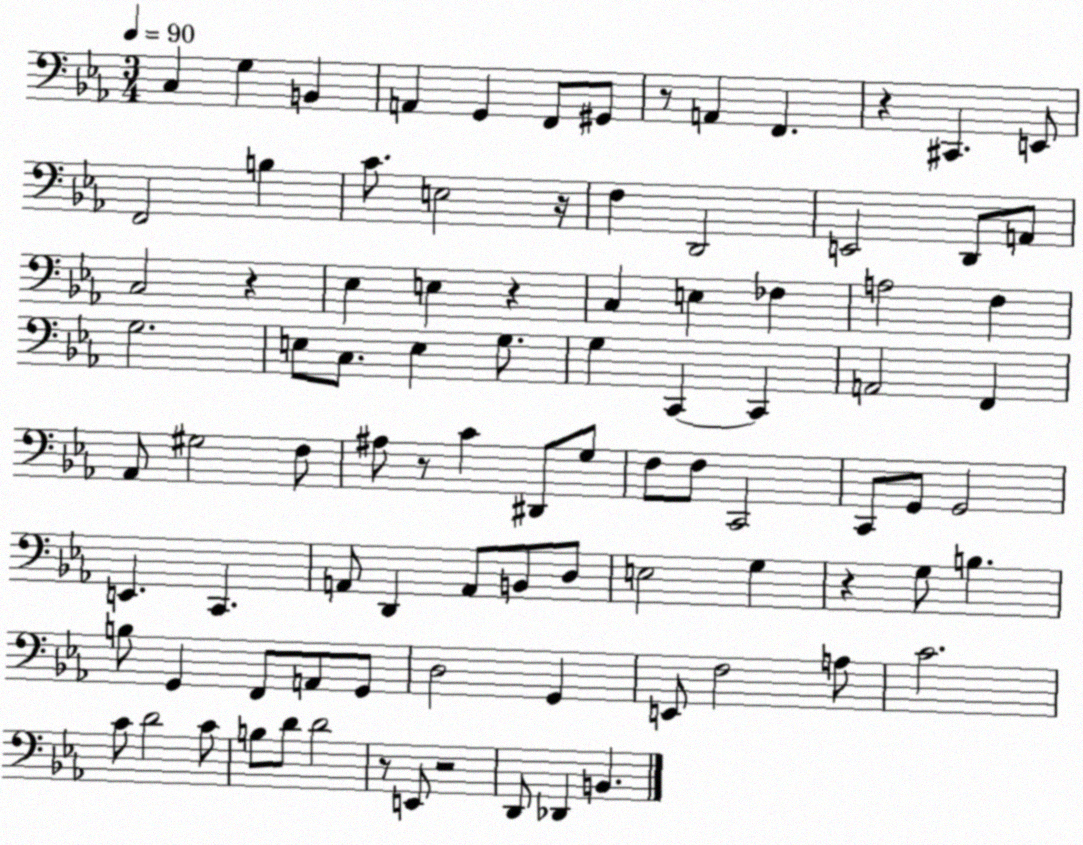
X:1
T:
M:3/4
L:1/8
Q:1/4=90
K:Eb clef=bass
C,2 G,2 =B,,2 | =A,,2 G,,2 F,, ^G,, | z =A,,2 F,,3 | z2 ^C,,3 =E,, |
F,,4 =B,2 | C3/2 =E,4 z/2 | F,2 D,,4 | =E,,4 D,, =A,, |
C,4 z2 | E,2 =E,2 z2 | C,2 =E,2 _F,2 | =A,4 F,2 |
G,6 | =E, C,3/2 =E,2 G,3/2 | G,2 C,,2- C,,2 | =A,,4 F,,2 |
A,, ^G,4 F, | ^A, z C2 ^D,, G, | F, F, C,,4 | C,, G,, G,,4 |
=E,,3 C,,3 | =A,, D,,2 =A,, =B,, D, | =E,4 G,2 | z2 G, =B,3 |
=B, G,,2 F,, =A,, G,, | D,4 G,,2 | =E,, F,4 =A, | C6 |
C D4 C | =B, D D4 | z =E,, z4 | D,, _D,,2 =B,,3 |]